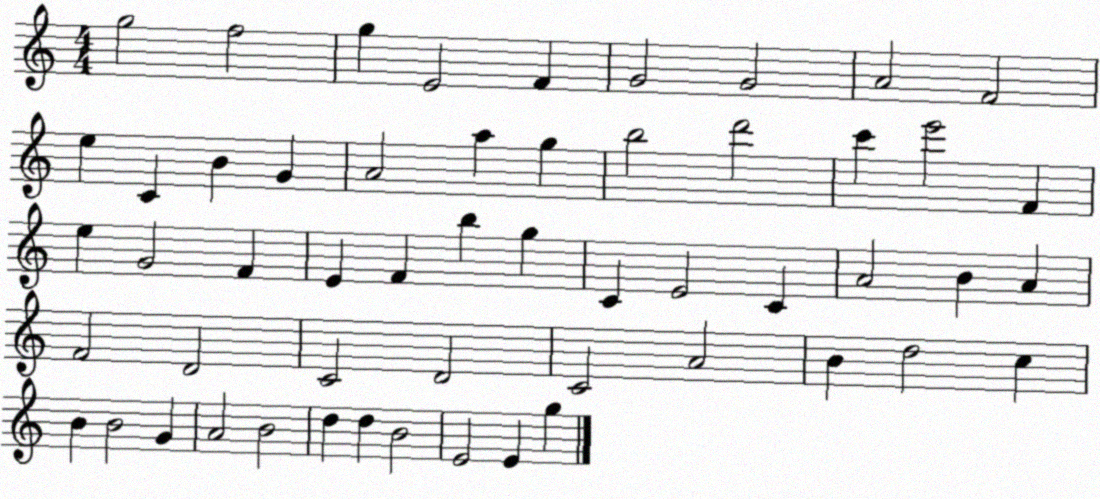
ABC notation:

X:1
T:
M:4/4
L:1/8
K:C
g4 f4 | g2 E4 F2 | G4 G4 | A4 F4 |
e2 C2 B2 G2 | A4 a2 g2 | b4 d'4 | c'2 e'4 F2 |
e2 G4 F2 | E2 F2 b2 g2 | C2 E4 C2 | A4 B2 A2 |
F4 D4 | C4 D4 | C4 A4 | B2 d4 c2 |
B2 B4 G2 | A4 B4 | d2 d2 B4 | E4 E2 g2 |]